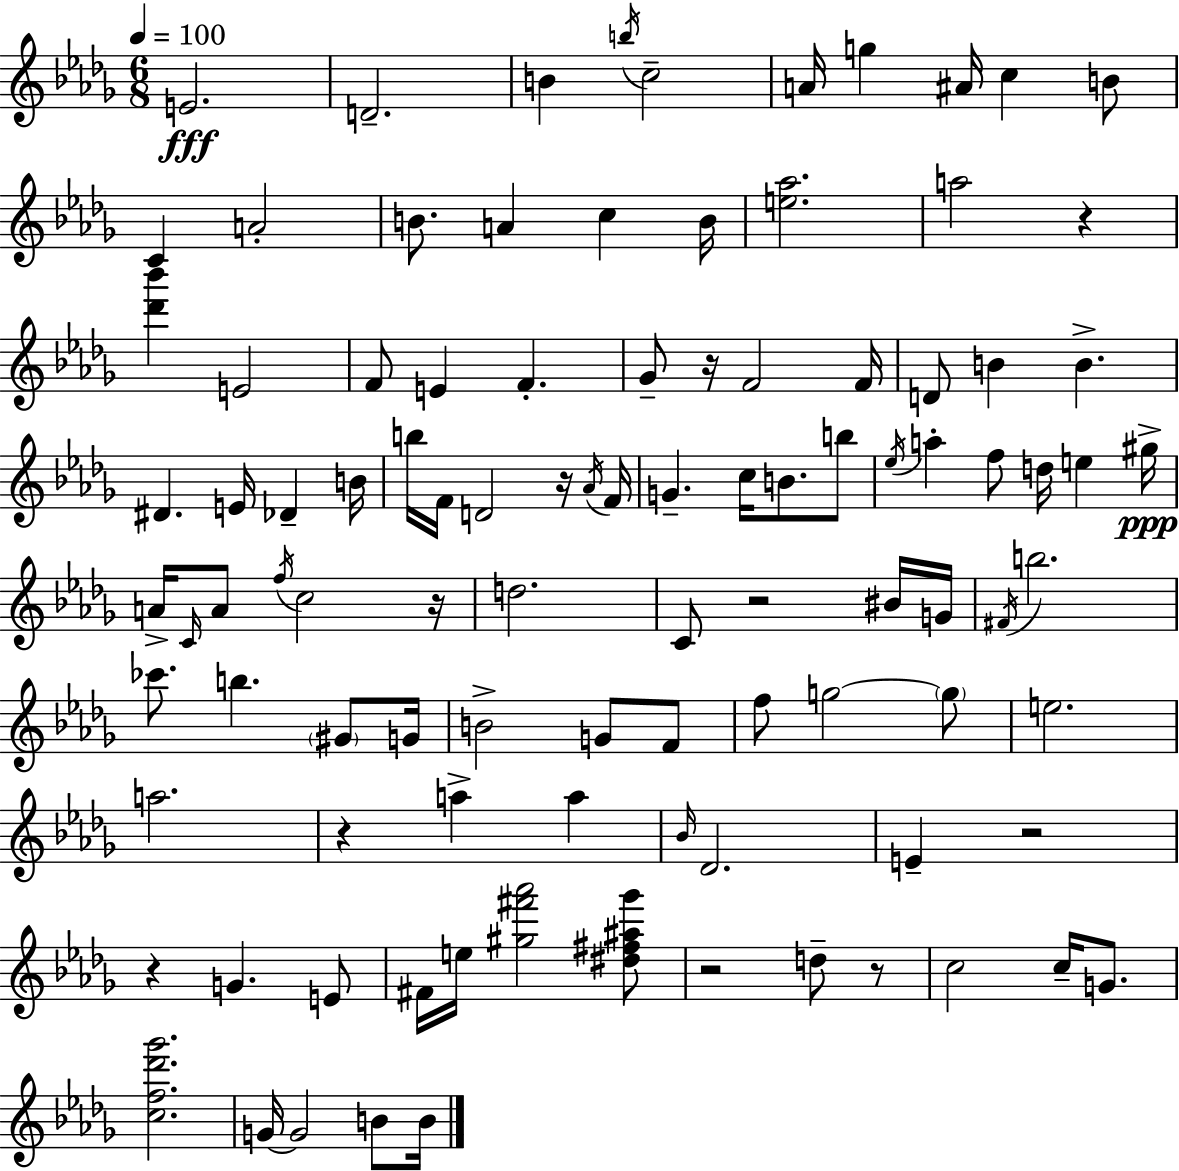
{
  \clef treble
  \numericTimeSignature
  \time 6/8
  \key bes \minor
  \tempo 4 = 100
  e'2.\fff | d'2.-- | b'4 \acciaccatura { b''16 } c''2-- | a'16 g''4 ais'16 c''4 b'8 | \break c'4 a'2-. | b'8. a'4 c''4 b'16 | <e'' aes''>2. | a''2 r4 | \break <des''' bes'''>4 e'2 | f'8 e'4 f'4.-. | ges'8-- r16 f'2 f'16 | d'8 b'4 b'4.-> | \break dis'4. e'16 des'4-- b'16 | b''16 f'16 d'2 r16 \acciaccatura { aes'16 } f'16 | g'4.-- c''16 b'8. b''8 | \acciaccatura { ees''16 } a''4-. f''8 d''16 e''4 gis''16->\ppp | \break a'16-> \grace { c'16 } a'8 \acciaccatura { f''16 } c''2 r16 | d''2. | c'8 r2 bis'16 g'16 | \acciaccatura { fis'16 } b''2. | \break ces'''8. b''4. \parenthesize gis'8 g'16 | b'2-> g'8 f'8 | f''8 g''2~ \parenthesize g''8 | e''2. | \break a''2. | r4 a''4-> a''4 | \grace { bes'16 } des'2. | e'4-- r2 | \break r4 g'4. e'8 | fis'16 e''16 <gis'' fis''' aes'''>2 <dis'' fis'' ais'' ges'''>8 | r2 d''8-- r8 | c''2 c''16-- g'8. | \break <c'' f'' des''' ges'''>2. | g'16~ g'2 b'8 b'16 | \bar "|."
}